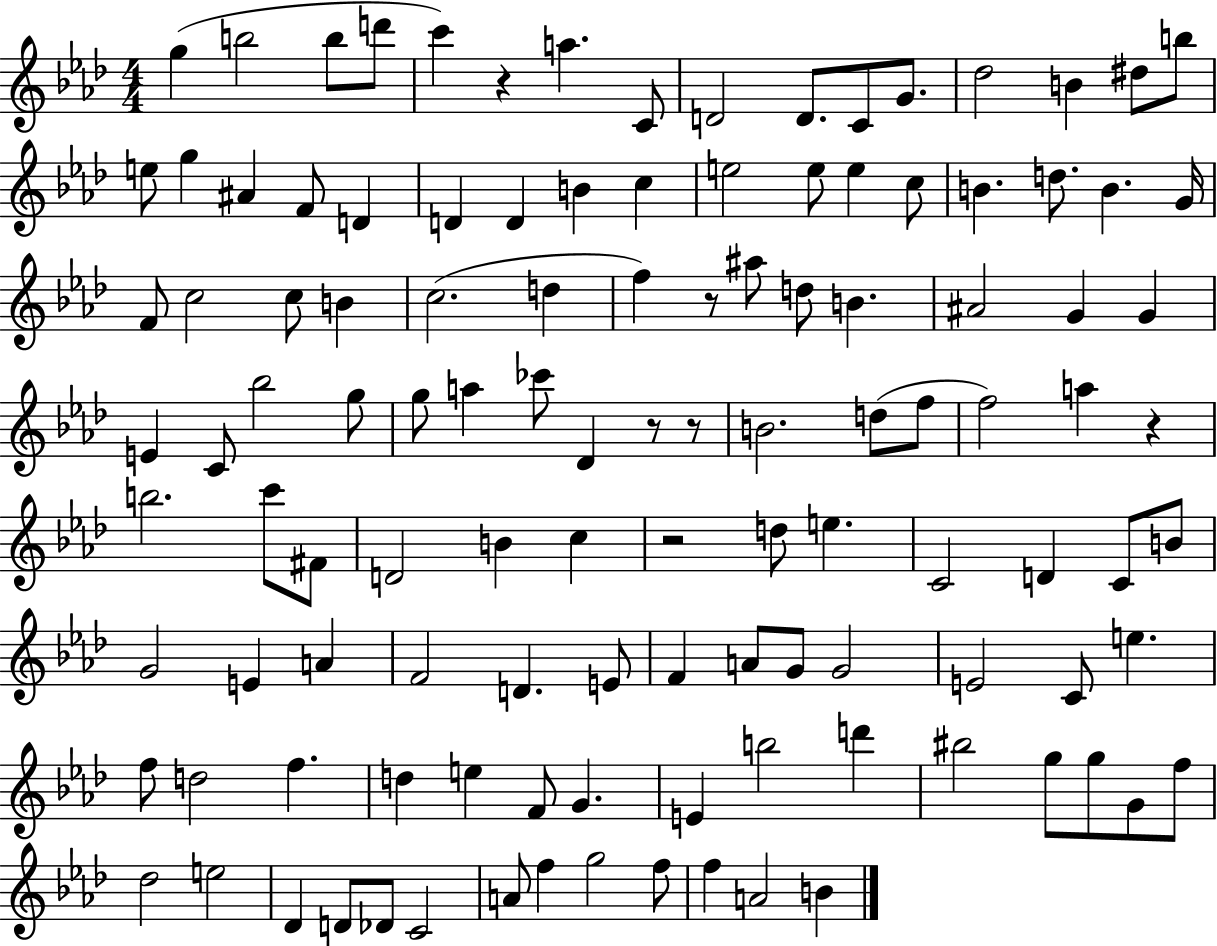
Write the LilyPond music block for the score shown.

{
  \clef treble
  \numericTimeSignature
  \time 4/4
  \key aes \major
  g''4( b''2 b''8 d'''8 | c'''4) r4 a''4. c'8 | d'2 d'8. c'8 g'8. | des''2 b'4 dis''8 b''8 | \break e''8 g''4 ais'4 f'8 d'4 | d'4 d'4 b'4 c''4 | e''2 e''8 e''4 c''8 | b'4. d''8. b'4. g'16 | \break f'8 c''2 c''8 b'4 | c''2.( d''4 | f''4) r8 ais''8 d''8 b'4. | ais'2 g'4 g'4 | \break e'4 c'8 bes''2 g''8 | g''8 a''4 ces'''8 des'4 r8 r8 | b'2. d''8( f''8 | f''2) a''4 r4 | \break b''2. c'''8 fis'8 | d'2 b'4 c''4 | r2 d''8 e''4. | c'2 d'4 c'8 b'8 | \break g'2 e'4 a'4 | f'2 d'4. e'8 | f'4 a'8 g'8 g'2 | e'2 c'8 e''4. | \break f''8 d''2 f''4. | d''4 e''4 f'8 g'4. | e'4 b''2 d'''4 | bis''2 g''8 g''8 g'8 f''8 | \break des''2 e''2 | des'4 d'8 des'8 c'2 | a'8 f''4 g''2 f''8 | f''4 a'2 b'4 | \break \bar "|."
}